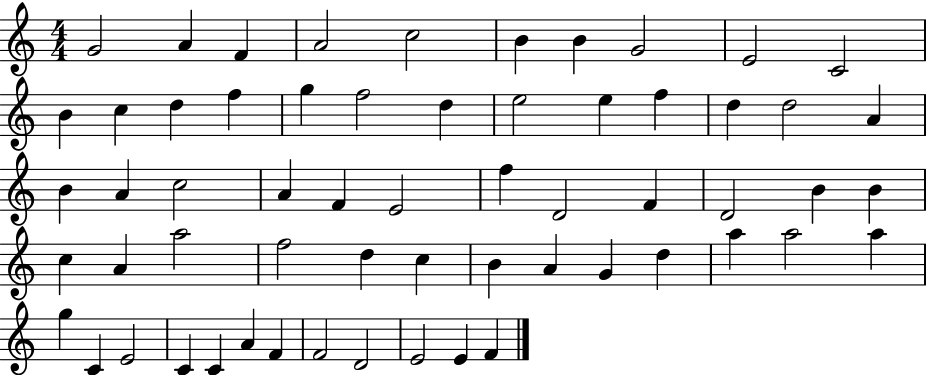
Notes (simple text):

G4/h A4/q F4/q A4/h C5/h B4/q B4/q G4/h E4/h C4/h B4/q C5/q D5/q F5/q G5/q F5/h D5/q E5/h E5/q F5/q D5/q D5/h A4/q B4/q A4/q C5/h A4/q F4/q E4/h F5/q D4/h F4/q D4/h B4/q B4/q C5/q A4/q A5/h F5/h D5/q C5/q B4/q A4/q G4/q D5/q A5/q A5/h A5/q G5/q C4/q E4/h C4/q C4/q A4/q F4/q F4/h D4/h E4/h E4/q F4/q